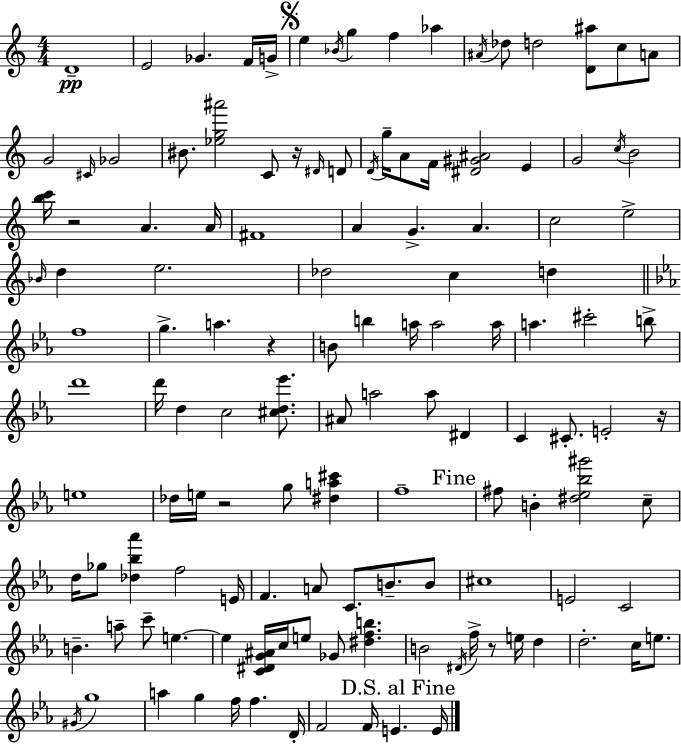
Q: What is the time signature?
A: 4/4